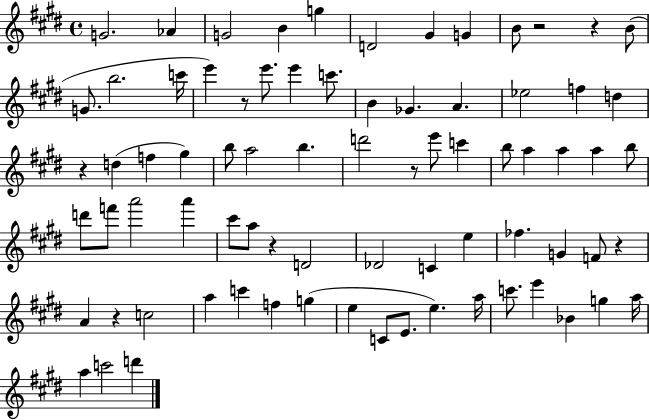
G4/h. Ab4/q G4/h B4/q G5/q D4/h G#4/q G4/q B4/e R/h R/q B4/e G4/e. B5/h. C6/s E6/q R/e E6/e. E6/q C6/e. B4/q Gb4/q. A4/q. Eb5/h F5/q D5/q R/q D5/q F5/q G#5/q B5/e A5/h B5/q. D6/h R/e E6/e C6/q B5/e A5/q A5/q A5/q B5/e D6/e F6/e A6/h A6/q C#6/e A5/e R/q D4/h Db4/h C4/q E5/q Fb5/q. G4/q F4/e R/q A4/q R/q C5/h A5/q C6/q F5/q G5/q E5/q C4/e E4/e. E5/q. A5/s C6/e. E6/q Bb4/q G5/q A5/s A5/q C6/h D6/q